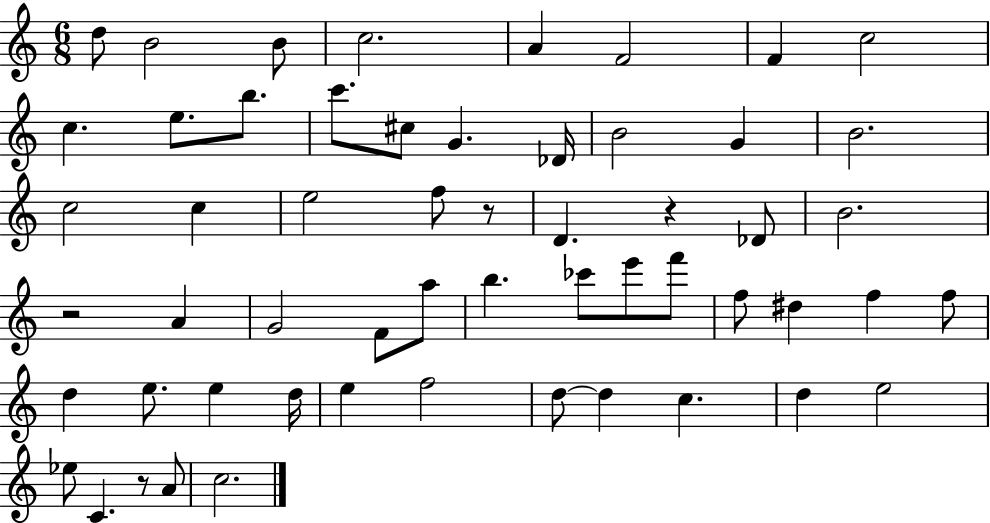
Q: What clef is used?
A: treble